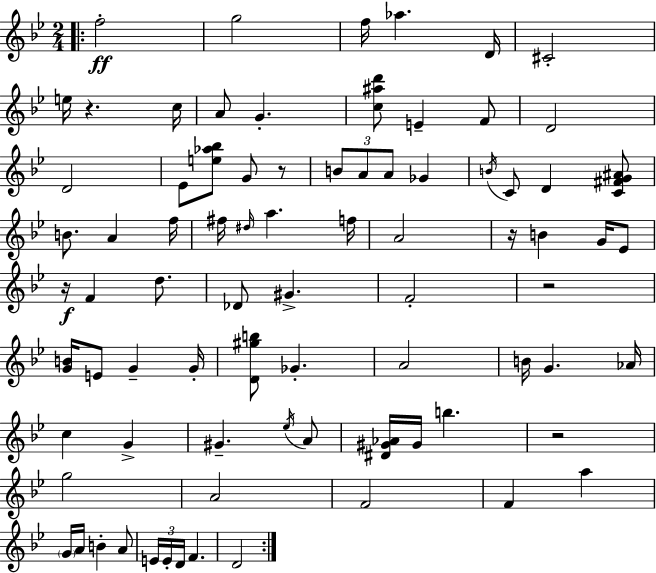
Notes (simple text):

F5/h G5/h F5/s Ab5/q. D4/s C#4/h E5/s R/q. C5/s A4/e G4/q. [C5,A#5,D6]/e E4/q F4/e D4/h D4/h Eb4/e [E5,Ab5,Bb5]/e G4/e R/e 3(B4/e A4/e A4/e) Gb4/q {B4/s} C4/e D4/q [C4,F#4,G4,A#4]/e B4/e. A4/q F5/s F#5/s {D#5/s} A5/q. F5/s A4/h R/s B4/q G4/s Eb4/e R/s F4/q D5/e. Db4/e G#4/q. F4/h R/h [G4,B4]/s E4/e G4/q G4/s [D4,G#5,B5]/e Gb4/q. A4/h B4/s G4/q. Ab4/s C5/q G4/q G#4/q. {Eb5/s} A4/e [D#4,G#4,Ab4]/s G#4/s B5/q. R/h G5/h A4/h F4/h F4/q A5/q G4/s A4/s B4/q A4/e 3(E4/s E4/s D4/s) F4/q. D4/h